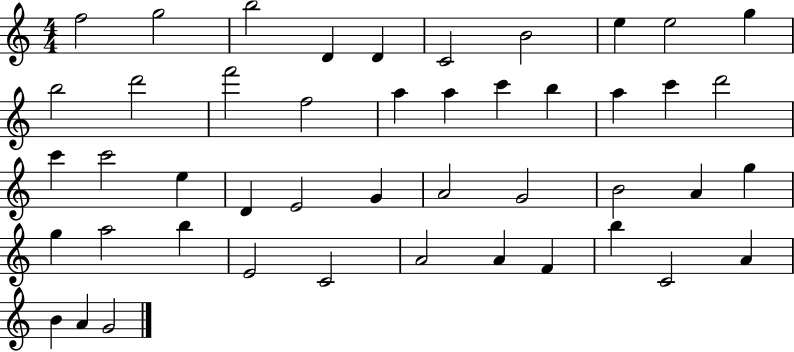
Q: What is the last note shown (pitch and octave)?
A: G4